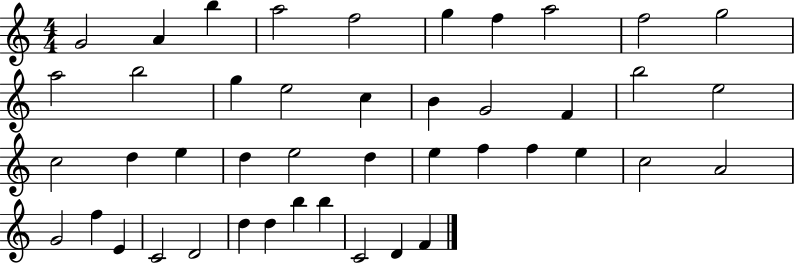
{
  \clef treble
  \numericTimeSignature
  \time 4/4
  \key c \major
  g'2 a'4 b''4 | a''2 f''2 | g''4 f''4 a''2 | f''2 g''2 | \break a''2 b''2 | g''4 e''2 c''4 | b'4 g'2 f'4 | b''2 e''2 | \break c''2 d''4 e''4 | d''4 e''2 d''4 | e''4 f''4 f''4 e''4 | c''2 a'2 | \break g'2 f''4 e'4 | c'2 d'2 | d''4 d''4 b''4 b''4 | c'2 d'4 f'4 | \break \bar "|."
}